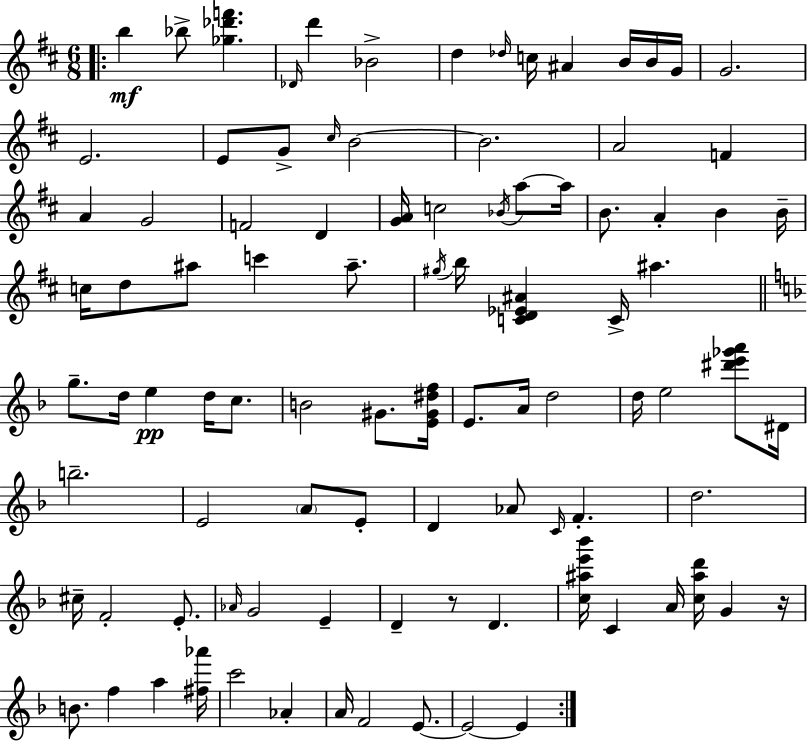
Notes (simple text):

B5/q Bb5/e [Gb5,Db6,F6]/q. {Db4/s} D6/q Bb4/h D5/q {Db5/s} C5/s A#4/q B4/s B4/s G4/s G4/h. E4/h. E4/e G4/e {C#5/s} B4/h B4/h. A4/h F4/q A4/q G4/h F4/h D4/q [G4,A4]/s C5/h {Bb4/s} A5/e A5/s B4/e. A4/q B4/q B4/s C5/s D5/e A#5/e C6/q A#5/e. {G#5/s} B5/s [C4,D4,Eb4,A#4]/q C4/s A#5/q. G5/e. D5/s E5/q D5/s C5/e. B4/h G#4/e. [E4,G#4,D#5,F5]/s E4/e. A4/s D5/h D5/s E5/h [D#6,E6,Gb6,A6]/e D#4/s B5/h. E4/h A4/e E4/e D4/q Ab4/e {C4/s} F4/q. D5/h. C#5/s F4/h E4/e. {Ab4/s} G4/h E4/q D4/q R/e D4/q. [C5,A#5,E6,Bb6]/s C4/q A4/s [C5,A#5,D6]/s G4/q R/s B4/e. F5/q A5/q [F#5,Ab6]/s C6/h Ab4/q A4/s F4/h E4/e. E4/h E4/q